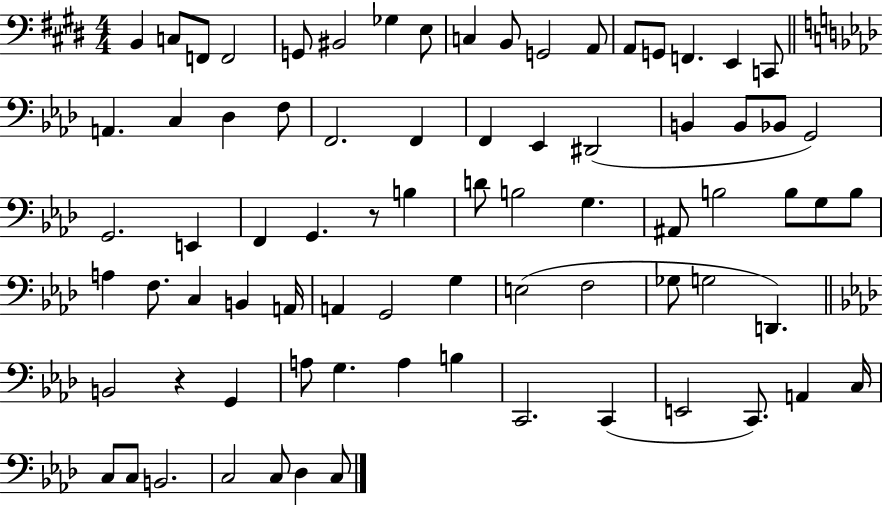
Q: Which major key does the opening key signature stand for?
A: E major